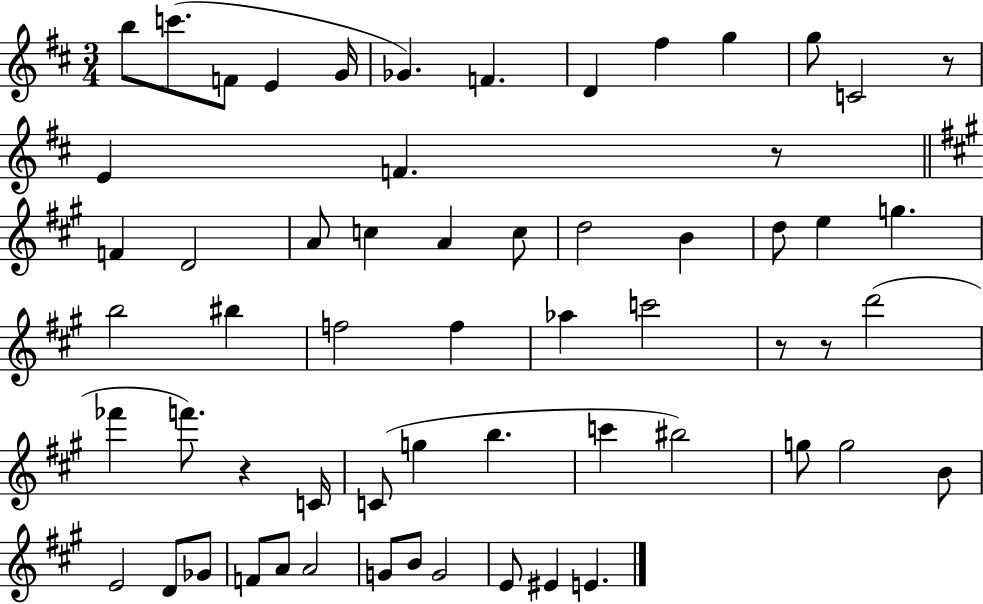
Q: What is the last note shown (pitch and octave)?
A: E4